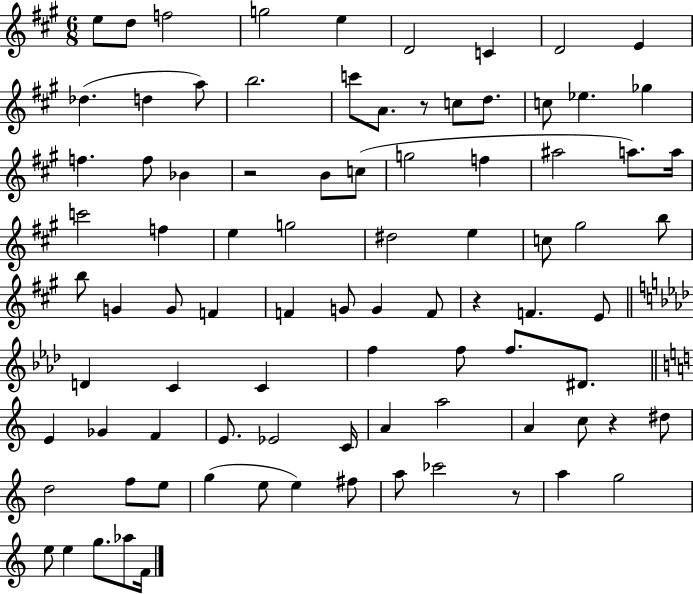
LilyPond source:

{
  \clef treble
  \numericTimeSignature
  \time 6/8
  \key a \major
  e''8 d''8 f''2 | g''2 e''4 | d'2 c'4 | d'2 e'4 | \break des''4.( d''4 a''8) | b''2. | c'''8 a'8. r8 c''8 d''8. | c''8 ees''4. ges''4 | \break f''4. f''8 bes'4 | r2 b'8 c''8( | g''2 f''4 | ais''2 a''8.) a''16 | \break c'''2 f''4 | e''4 g''2 | dis''2 e''4 | c''8 gis''2 b''8 | \break b''8 g'4 g'8 f'4 | f'4 g'8 g'4 f'8 | r4 f'4. e'8 | \bar "||" \break \key aes \major d'4 c'4 c'4 | f''4 f''8 f''8. dis'8. | \bar "||" \break \key c \major e'4 ges'4 f'4 | e'8. ees'2 c'16 | a'4 a''2 | a'4 c''8 r4 dis''8 | \break d''2 f''8 e''8 | g''4( e''8 e''4) fis''8 | a''8 ces'''2 r8 | a''4 g''2 | \break e''8 e''4 g''8. aes''8 f'16 | \bar "|."
}